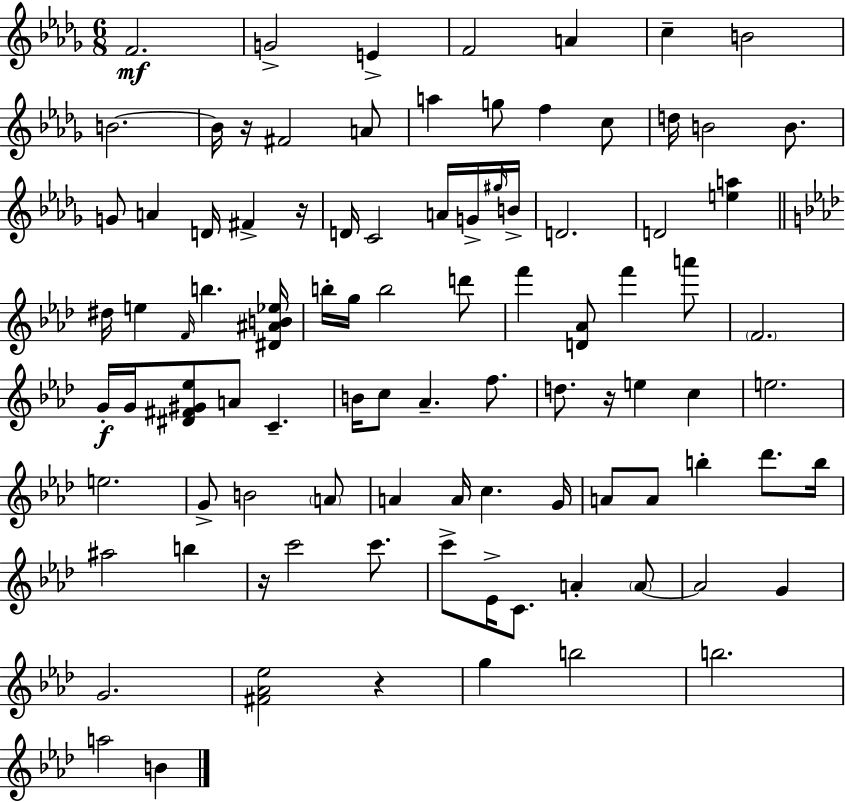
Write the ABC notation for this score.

X:1
T:
M:6/8
L:1/8
K:Bbm
!mf!F6 | !accent!=G4 !accent!=E2 | F4 =A2 | !tenuto!c2 =B4 |
=B6- | =B/2 z/2 ^F4 =A | =a2 =g f2 c | =d/2 =B4 =B3/2 |
=G =A2 =D/2 !accent!^F2 z/2 | =D/2 C4 =A/2 !accent!=G/2 {^g/2} !accent!=B/2 | =D6 | =D4 [=e=a]2 ||
K:Fm
^d/2 =e2 {F/2} =b3 [^D^A=B_e]/2 | .=b/2 g/2 =b4 =d' | f'2 [=DA] f'2 =a' | F6 |
!f!.G/2 G/2 [^D^F^Ge] =A !tenuto!C3 | =B/2 c !tenuto!A3 f3/2 | =d3/2 z/2 =e2 c2 | =e6 |
=e6 | !accent!G =B4 =A | =A2 =A/2 c3 G/2 | =A =A .=b2 d'3/2 =b/2 |
^a4 =b2 | z/2 c'4 c'3/2 | !accent!c' !accent!E/2 C3/2 .=A2 =A- | =A4 G2 |
G6 | [^FAe]4 z2 | g2 =b4 | =b6 |
=a4 =B2 |]